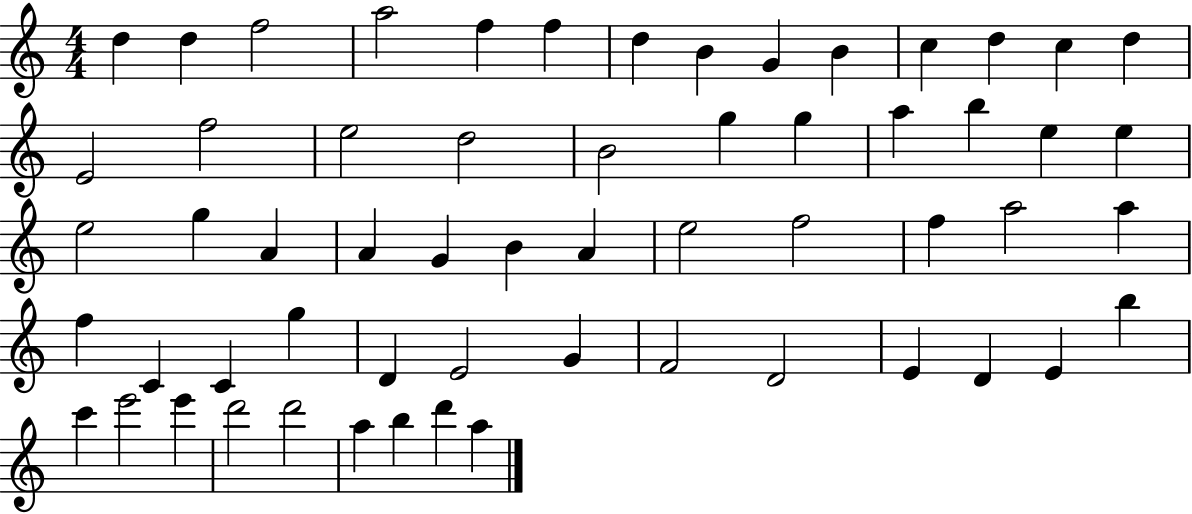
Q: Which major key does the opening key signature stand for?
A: C major